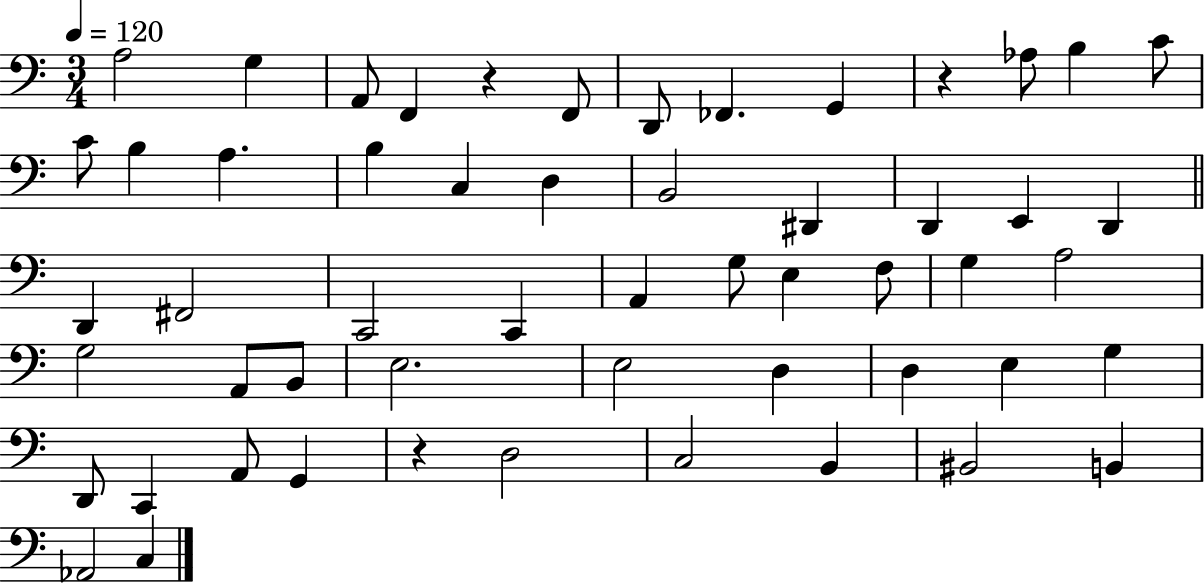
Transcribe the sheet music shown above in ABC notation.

X:1
T:
M:3/4
L:1/8
Q:1/4=120
K:C clef=bass
A,4 G,2 | A,, F,,2 z2 F,, | D,, _F,,3 G,,2 | z2 _A, B,2 C |
C B,2 A,3 | B,2 C,2 D,2 | B,,4 ^D,,2 | D,,2 E,,2 D,,2 ||
K:C clef=bass
D,,2 ^F,,4 | C,,4 C,,2 | A,,2 G, E,2 F, | G,2 A,4 |
G,4 A,, B,, | E,6 | E,4 D,2 | D,2 E,2 G,2 |
D,, C,,2 A,, G,,2 | z2 D,4 | C,4 B,,2 | ^B,,4 =B,,2 |
_A,,4 C,2 |]